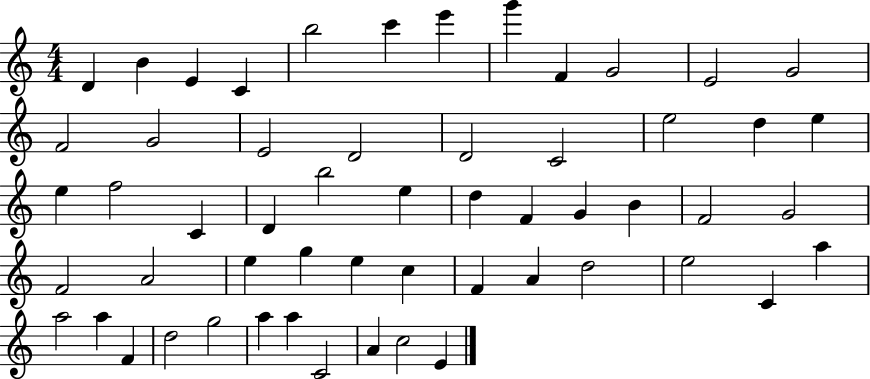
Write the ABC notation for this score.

X:1
T:
M:4/4
L:1/8
K:C
D2 B2 E2 C2 | b4 c'2 e'2 | g'2 F2 G4 | E4 G4 |
F4 G4 | E4 D4 | D4 C4 | e4 d2 e2 |
e2 f4 C2 | D2 b4 e2 | d2 F2 G2 B2 | F4 G4 |
F4 A4 | e2 g2 e2 c2 | F2 A2 d4 | e4 C2 a2 |
a4 a2 F2 | d4 g4 | a2 a2 C4 | A2 c4 E2 |]